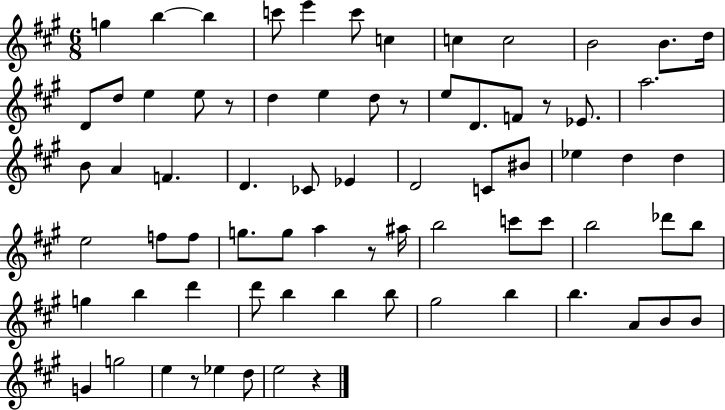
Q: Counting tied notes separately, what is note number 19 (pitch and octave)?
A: D5